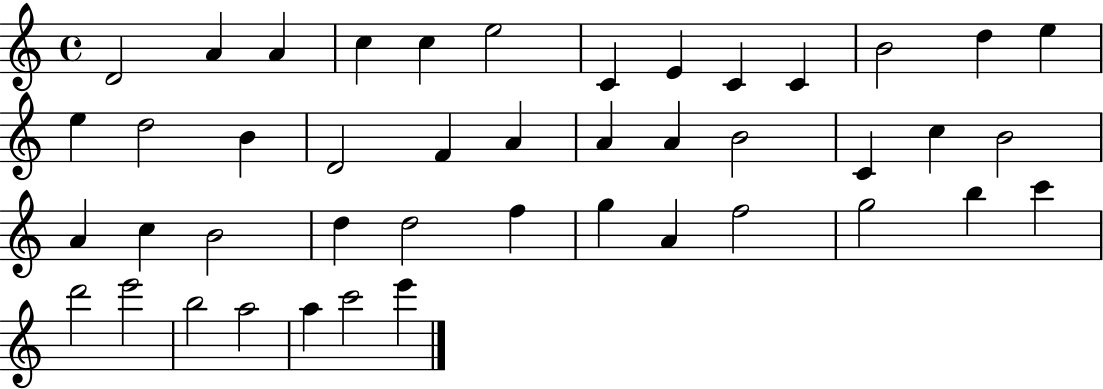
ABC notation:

X:1
T:
M:C
L:1/8
K:C
D4 A2 A2 | c2 c2 e4 | C2 E2 C2 C2 | B4 d2 e2 |
e2 d4 B2 | D4 F2 A2 | A2 A2 B4 | C2 c2 B4 |
A2 c2 B4 | d2 d4 f2 | g2 A2 f4 | g4 b2 c'2 |
d'4 e'4 | b4 a4 | a2 c'4 e'2 |]